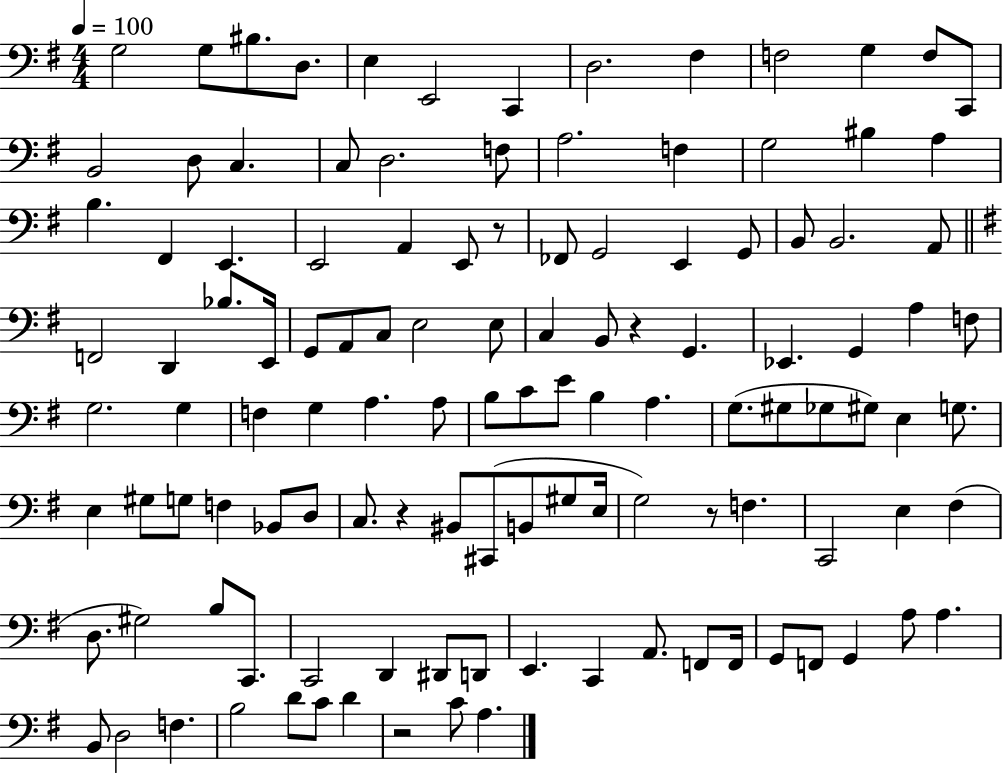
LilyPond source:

{
  \clef bass
  \numericTimeSignature
  \time 4/4
  \key g \major
  \tempo 4 = 100
  g2 g8 bis8. d8. | e4 e,2 c,4 | d2. fis4 | f2 g4 f8 c,8 | \break b,2 d8 c4. | c8 d2. f8 | a2. f4 | g2 bis4 a4 | \break b4. fis,4 e,4. | e,2 a,4 e,8 r8 | fes,8 g,2 e,4 g,8 | b,8 b,2. a,8 | \break \bar "||" \break \key g \major f,2 d,4 bes8. e,16 | g,8 a,8 c8 e2 e8 | c4 b,8 r4 g,4. | ees,4. g,4 a4 f8 | \break g2. g4 | f4 g4 a4. a8 | b8 c'8 e'8 b4 a4. | g8.( gis8 ges8 gis8) e4 g8. | \break e4 gis8 g8 f4 bes,8 d8 | c8. r4 bis,8 cis,8( b,8 gis8 e16 | g2) r8 f4. | c,2 e4 fis4( | \break d8. gis2) b8 c,8. | c,2 d,4 dis,8 d,8 | e,4. c,4 a,8. f,8 f,16 | g,8 f,8 g,4 a8 a4. | \break b,8 d2 f4. | b2 d'8 c'8 d'4 | r2 c'8 a4. | \bar "|."
}